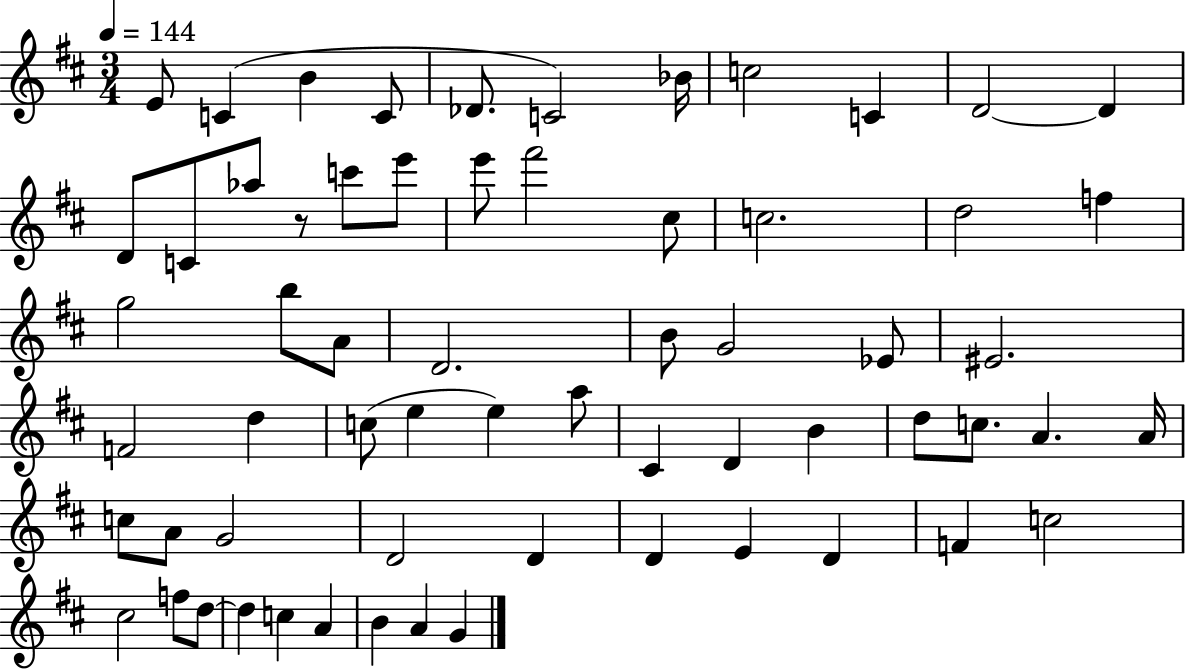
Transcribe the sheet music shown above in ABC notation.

X:1
T:
M:3/4
L:1/8
Q:1/4=144
K:D
E (=C2 B2 =C | _D3/2 =C4) _B/2 | =c4 =C2 | D4- D2 |
D =C _a z =c' e' | e' f'4 c | =c6 | d4 =f2 |
g4 b A | D6 | B G4 _E | ^E6 |
=F4 d2 | (=c e2 e2) a | C2 D2 B2 | d =c3/2 A3 A/2 |
=c A G4 | D4 D2 | D2 E2 D2 | =F2 =c4 |
c4 =f d- | d2 =c2 A2 | B2 A2 G2 |]